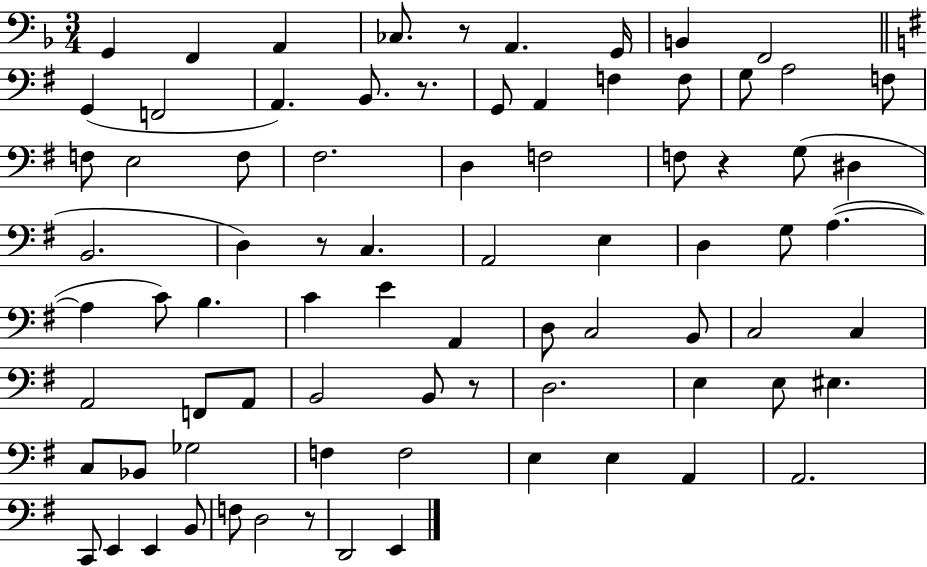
{
  \clef bass
  \numericTimeSignature
  \time 3/4
  \key f \major
  g,4 f,4 a,4 | ces8. r8 a,4. g,16 | b,4 f,2 | \bar "||" \break \key g \major g,4( f,2 | a,4.) b,8. r8. | g,8 a,4 f4 f8 | g8 a2 f8 | \break f8 e2 f8 | fis2. | d4 f2 | f8 r4 g8( dis4 | \break b,2. | d4) r8 c4. | a,2 e4 | d4 g8 a4.~( | \break a4 c'8) b4. | c'4 e'4 a,4 | d8 c2 b,8 | c2 c4 | \break a,2 f,8 a,8 | b,2 b,8 r8 | d2. | e4 e8 eis4. | \break c8 bes,8 ges2 | f4 f2 | e4 e4 a,4 | a,2. | \break c,8 e,4 e,4 b,8 | f8 d2 r8 | d,2 e,4 | \bar "|."
}